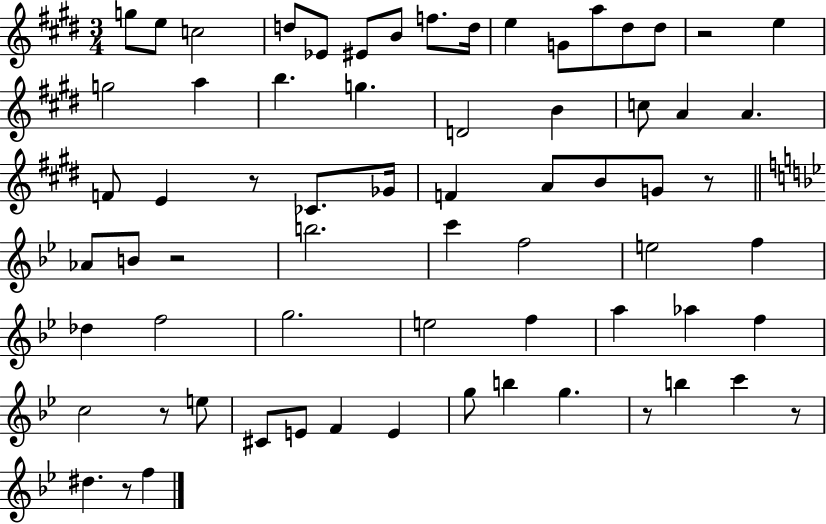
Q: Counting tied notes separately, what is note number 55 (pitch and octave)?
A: B5